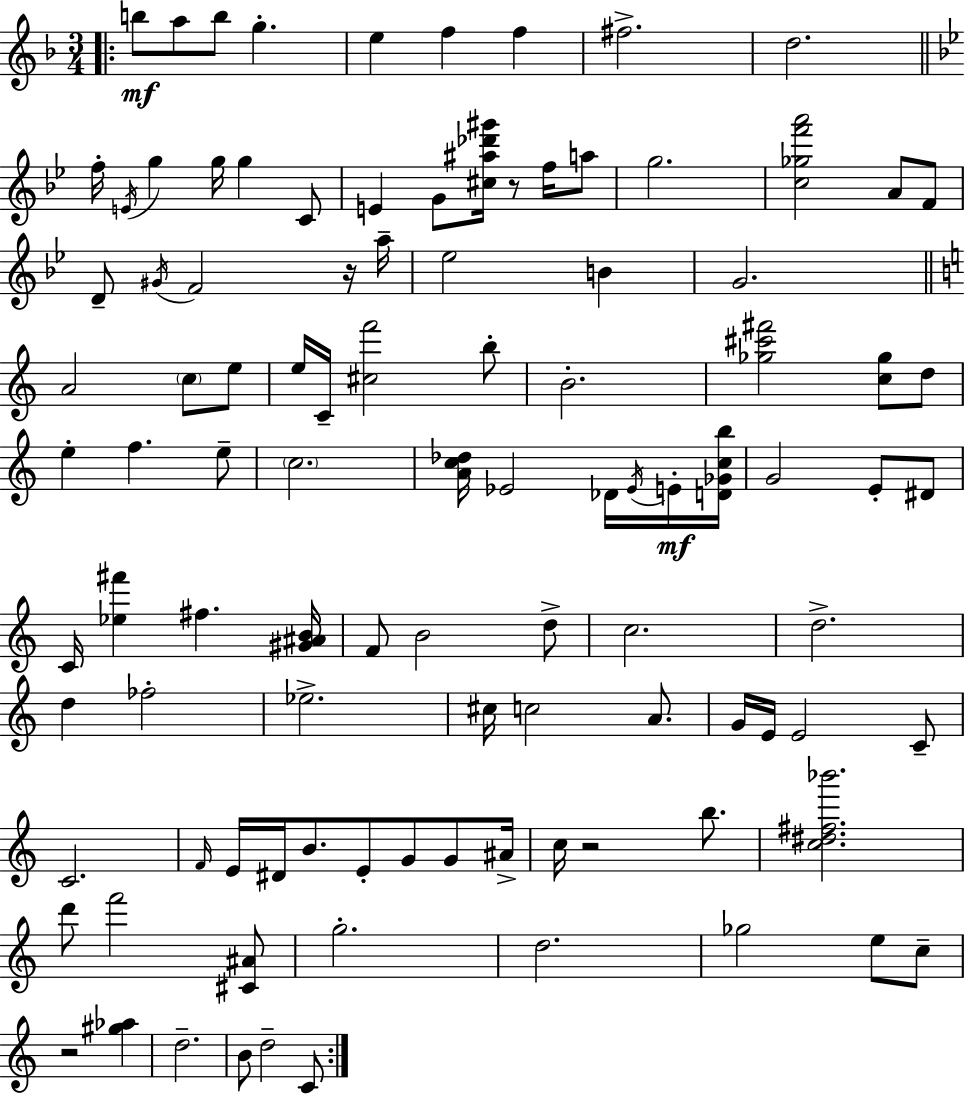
B5/e A5/e B5/e G5/q. E5/q F5/q F5/q F#5/h. D5/h. F5/s {E4/s} G5/q G5/s G5/q C4/e E4/q G4/e [C#5,A#5,Db6,G#6]/s R/e F5/s A5/e G5/h. [C5,Gb5,F6,A6]/h A4/e F4/e D4/e {G#4/s} F4/h R/s A5/s Eb5/h B4/q G4/h. A4/h C5/e E5/e E5/s C4/s [C#5,F6]/h B5/e B4/h. [Gb5,C#6,F#6]/h [C5,Gb5]/e D5/e E5/q F5/q. E5/e C5/h. [A4,C5,Db5]/s Eb4/h Db4/s {Eb4/s} E4/s [D4,Gb4,C5,B5]/s G4/h E4/e D#4/e C4/s [Eb5,F#6]/q F#5/q. [G#4,A#4,B4]/s F4/e B4/h D5/e C5/h. D5/h. D5/q Fb5/h Eb5/h. C#5/s C5/h A4/e. G4/s E4/s E4/h C4/e C4/h. {F4/s} E4/s D#4/s B4/e. E4/e G4/e G4/e A#4/s C5/s R/h B5/e. [C5,D#5,F#5,Bb6]/h. D6/e F6/h [C#4,A#4]/e G5/h. D5/h. Gb5/h E5/e C5/e R/h [G#5,Ab5]/q D5/h. B4/e D5/h C4/e